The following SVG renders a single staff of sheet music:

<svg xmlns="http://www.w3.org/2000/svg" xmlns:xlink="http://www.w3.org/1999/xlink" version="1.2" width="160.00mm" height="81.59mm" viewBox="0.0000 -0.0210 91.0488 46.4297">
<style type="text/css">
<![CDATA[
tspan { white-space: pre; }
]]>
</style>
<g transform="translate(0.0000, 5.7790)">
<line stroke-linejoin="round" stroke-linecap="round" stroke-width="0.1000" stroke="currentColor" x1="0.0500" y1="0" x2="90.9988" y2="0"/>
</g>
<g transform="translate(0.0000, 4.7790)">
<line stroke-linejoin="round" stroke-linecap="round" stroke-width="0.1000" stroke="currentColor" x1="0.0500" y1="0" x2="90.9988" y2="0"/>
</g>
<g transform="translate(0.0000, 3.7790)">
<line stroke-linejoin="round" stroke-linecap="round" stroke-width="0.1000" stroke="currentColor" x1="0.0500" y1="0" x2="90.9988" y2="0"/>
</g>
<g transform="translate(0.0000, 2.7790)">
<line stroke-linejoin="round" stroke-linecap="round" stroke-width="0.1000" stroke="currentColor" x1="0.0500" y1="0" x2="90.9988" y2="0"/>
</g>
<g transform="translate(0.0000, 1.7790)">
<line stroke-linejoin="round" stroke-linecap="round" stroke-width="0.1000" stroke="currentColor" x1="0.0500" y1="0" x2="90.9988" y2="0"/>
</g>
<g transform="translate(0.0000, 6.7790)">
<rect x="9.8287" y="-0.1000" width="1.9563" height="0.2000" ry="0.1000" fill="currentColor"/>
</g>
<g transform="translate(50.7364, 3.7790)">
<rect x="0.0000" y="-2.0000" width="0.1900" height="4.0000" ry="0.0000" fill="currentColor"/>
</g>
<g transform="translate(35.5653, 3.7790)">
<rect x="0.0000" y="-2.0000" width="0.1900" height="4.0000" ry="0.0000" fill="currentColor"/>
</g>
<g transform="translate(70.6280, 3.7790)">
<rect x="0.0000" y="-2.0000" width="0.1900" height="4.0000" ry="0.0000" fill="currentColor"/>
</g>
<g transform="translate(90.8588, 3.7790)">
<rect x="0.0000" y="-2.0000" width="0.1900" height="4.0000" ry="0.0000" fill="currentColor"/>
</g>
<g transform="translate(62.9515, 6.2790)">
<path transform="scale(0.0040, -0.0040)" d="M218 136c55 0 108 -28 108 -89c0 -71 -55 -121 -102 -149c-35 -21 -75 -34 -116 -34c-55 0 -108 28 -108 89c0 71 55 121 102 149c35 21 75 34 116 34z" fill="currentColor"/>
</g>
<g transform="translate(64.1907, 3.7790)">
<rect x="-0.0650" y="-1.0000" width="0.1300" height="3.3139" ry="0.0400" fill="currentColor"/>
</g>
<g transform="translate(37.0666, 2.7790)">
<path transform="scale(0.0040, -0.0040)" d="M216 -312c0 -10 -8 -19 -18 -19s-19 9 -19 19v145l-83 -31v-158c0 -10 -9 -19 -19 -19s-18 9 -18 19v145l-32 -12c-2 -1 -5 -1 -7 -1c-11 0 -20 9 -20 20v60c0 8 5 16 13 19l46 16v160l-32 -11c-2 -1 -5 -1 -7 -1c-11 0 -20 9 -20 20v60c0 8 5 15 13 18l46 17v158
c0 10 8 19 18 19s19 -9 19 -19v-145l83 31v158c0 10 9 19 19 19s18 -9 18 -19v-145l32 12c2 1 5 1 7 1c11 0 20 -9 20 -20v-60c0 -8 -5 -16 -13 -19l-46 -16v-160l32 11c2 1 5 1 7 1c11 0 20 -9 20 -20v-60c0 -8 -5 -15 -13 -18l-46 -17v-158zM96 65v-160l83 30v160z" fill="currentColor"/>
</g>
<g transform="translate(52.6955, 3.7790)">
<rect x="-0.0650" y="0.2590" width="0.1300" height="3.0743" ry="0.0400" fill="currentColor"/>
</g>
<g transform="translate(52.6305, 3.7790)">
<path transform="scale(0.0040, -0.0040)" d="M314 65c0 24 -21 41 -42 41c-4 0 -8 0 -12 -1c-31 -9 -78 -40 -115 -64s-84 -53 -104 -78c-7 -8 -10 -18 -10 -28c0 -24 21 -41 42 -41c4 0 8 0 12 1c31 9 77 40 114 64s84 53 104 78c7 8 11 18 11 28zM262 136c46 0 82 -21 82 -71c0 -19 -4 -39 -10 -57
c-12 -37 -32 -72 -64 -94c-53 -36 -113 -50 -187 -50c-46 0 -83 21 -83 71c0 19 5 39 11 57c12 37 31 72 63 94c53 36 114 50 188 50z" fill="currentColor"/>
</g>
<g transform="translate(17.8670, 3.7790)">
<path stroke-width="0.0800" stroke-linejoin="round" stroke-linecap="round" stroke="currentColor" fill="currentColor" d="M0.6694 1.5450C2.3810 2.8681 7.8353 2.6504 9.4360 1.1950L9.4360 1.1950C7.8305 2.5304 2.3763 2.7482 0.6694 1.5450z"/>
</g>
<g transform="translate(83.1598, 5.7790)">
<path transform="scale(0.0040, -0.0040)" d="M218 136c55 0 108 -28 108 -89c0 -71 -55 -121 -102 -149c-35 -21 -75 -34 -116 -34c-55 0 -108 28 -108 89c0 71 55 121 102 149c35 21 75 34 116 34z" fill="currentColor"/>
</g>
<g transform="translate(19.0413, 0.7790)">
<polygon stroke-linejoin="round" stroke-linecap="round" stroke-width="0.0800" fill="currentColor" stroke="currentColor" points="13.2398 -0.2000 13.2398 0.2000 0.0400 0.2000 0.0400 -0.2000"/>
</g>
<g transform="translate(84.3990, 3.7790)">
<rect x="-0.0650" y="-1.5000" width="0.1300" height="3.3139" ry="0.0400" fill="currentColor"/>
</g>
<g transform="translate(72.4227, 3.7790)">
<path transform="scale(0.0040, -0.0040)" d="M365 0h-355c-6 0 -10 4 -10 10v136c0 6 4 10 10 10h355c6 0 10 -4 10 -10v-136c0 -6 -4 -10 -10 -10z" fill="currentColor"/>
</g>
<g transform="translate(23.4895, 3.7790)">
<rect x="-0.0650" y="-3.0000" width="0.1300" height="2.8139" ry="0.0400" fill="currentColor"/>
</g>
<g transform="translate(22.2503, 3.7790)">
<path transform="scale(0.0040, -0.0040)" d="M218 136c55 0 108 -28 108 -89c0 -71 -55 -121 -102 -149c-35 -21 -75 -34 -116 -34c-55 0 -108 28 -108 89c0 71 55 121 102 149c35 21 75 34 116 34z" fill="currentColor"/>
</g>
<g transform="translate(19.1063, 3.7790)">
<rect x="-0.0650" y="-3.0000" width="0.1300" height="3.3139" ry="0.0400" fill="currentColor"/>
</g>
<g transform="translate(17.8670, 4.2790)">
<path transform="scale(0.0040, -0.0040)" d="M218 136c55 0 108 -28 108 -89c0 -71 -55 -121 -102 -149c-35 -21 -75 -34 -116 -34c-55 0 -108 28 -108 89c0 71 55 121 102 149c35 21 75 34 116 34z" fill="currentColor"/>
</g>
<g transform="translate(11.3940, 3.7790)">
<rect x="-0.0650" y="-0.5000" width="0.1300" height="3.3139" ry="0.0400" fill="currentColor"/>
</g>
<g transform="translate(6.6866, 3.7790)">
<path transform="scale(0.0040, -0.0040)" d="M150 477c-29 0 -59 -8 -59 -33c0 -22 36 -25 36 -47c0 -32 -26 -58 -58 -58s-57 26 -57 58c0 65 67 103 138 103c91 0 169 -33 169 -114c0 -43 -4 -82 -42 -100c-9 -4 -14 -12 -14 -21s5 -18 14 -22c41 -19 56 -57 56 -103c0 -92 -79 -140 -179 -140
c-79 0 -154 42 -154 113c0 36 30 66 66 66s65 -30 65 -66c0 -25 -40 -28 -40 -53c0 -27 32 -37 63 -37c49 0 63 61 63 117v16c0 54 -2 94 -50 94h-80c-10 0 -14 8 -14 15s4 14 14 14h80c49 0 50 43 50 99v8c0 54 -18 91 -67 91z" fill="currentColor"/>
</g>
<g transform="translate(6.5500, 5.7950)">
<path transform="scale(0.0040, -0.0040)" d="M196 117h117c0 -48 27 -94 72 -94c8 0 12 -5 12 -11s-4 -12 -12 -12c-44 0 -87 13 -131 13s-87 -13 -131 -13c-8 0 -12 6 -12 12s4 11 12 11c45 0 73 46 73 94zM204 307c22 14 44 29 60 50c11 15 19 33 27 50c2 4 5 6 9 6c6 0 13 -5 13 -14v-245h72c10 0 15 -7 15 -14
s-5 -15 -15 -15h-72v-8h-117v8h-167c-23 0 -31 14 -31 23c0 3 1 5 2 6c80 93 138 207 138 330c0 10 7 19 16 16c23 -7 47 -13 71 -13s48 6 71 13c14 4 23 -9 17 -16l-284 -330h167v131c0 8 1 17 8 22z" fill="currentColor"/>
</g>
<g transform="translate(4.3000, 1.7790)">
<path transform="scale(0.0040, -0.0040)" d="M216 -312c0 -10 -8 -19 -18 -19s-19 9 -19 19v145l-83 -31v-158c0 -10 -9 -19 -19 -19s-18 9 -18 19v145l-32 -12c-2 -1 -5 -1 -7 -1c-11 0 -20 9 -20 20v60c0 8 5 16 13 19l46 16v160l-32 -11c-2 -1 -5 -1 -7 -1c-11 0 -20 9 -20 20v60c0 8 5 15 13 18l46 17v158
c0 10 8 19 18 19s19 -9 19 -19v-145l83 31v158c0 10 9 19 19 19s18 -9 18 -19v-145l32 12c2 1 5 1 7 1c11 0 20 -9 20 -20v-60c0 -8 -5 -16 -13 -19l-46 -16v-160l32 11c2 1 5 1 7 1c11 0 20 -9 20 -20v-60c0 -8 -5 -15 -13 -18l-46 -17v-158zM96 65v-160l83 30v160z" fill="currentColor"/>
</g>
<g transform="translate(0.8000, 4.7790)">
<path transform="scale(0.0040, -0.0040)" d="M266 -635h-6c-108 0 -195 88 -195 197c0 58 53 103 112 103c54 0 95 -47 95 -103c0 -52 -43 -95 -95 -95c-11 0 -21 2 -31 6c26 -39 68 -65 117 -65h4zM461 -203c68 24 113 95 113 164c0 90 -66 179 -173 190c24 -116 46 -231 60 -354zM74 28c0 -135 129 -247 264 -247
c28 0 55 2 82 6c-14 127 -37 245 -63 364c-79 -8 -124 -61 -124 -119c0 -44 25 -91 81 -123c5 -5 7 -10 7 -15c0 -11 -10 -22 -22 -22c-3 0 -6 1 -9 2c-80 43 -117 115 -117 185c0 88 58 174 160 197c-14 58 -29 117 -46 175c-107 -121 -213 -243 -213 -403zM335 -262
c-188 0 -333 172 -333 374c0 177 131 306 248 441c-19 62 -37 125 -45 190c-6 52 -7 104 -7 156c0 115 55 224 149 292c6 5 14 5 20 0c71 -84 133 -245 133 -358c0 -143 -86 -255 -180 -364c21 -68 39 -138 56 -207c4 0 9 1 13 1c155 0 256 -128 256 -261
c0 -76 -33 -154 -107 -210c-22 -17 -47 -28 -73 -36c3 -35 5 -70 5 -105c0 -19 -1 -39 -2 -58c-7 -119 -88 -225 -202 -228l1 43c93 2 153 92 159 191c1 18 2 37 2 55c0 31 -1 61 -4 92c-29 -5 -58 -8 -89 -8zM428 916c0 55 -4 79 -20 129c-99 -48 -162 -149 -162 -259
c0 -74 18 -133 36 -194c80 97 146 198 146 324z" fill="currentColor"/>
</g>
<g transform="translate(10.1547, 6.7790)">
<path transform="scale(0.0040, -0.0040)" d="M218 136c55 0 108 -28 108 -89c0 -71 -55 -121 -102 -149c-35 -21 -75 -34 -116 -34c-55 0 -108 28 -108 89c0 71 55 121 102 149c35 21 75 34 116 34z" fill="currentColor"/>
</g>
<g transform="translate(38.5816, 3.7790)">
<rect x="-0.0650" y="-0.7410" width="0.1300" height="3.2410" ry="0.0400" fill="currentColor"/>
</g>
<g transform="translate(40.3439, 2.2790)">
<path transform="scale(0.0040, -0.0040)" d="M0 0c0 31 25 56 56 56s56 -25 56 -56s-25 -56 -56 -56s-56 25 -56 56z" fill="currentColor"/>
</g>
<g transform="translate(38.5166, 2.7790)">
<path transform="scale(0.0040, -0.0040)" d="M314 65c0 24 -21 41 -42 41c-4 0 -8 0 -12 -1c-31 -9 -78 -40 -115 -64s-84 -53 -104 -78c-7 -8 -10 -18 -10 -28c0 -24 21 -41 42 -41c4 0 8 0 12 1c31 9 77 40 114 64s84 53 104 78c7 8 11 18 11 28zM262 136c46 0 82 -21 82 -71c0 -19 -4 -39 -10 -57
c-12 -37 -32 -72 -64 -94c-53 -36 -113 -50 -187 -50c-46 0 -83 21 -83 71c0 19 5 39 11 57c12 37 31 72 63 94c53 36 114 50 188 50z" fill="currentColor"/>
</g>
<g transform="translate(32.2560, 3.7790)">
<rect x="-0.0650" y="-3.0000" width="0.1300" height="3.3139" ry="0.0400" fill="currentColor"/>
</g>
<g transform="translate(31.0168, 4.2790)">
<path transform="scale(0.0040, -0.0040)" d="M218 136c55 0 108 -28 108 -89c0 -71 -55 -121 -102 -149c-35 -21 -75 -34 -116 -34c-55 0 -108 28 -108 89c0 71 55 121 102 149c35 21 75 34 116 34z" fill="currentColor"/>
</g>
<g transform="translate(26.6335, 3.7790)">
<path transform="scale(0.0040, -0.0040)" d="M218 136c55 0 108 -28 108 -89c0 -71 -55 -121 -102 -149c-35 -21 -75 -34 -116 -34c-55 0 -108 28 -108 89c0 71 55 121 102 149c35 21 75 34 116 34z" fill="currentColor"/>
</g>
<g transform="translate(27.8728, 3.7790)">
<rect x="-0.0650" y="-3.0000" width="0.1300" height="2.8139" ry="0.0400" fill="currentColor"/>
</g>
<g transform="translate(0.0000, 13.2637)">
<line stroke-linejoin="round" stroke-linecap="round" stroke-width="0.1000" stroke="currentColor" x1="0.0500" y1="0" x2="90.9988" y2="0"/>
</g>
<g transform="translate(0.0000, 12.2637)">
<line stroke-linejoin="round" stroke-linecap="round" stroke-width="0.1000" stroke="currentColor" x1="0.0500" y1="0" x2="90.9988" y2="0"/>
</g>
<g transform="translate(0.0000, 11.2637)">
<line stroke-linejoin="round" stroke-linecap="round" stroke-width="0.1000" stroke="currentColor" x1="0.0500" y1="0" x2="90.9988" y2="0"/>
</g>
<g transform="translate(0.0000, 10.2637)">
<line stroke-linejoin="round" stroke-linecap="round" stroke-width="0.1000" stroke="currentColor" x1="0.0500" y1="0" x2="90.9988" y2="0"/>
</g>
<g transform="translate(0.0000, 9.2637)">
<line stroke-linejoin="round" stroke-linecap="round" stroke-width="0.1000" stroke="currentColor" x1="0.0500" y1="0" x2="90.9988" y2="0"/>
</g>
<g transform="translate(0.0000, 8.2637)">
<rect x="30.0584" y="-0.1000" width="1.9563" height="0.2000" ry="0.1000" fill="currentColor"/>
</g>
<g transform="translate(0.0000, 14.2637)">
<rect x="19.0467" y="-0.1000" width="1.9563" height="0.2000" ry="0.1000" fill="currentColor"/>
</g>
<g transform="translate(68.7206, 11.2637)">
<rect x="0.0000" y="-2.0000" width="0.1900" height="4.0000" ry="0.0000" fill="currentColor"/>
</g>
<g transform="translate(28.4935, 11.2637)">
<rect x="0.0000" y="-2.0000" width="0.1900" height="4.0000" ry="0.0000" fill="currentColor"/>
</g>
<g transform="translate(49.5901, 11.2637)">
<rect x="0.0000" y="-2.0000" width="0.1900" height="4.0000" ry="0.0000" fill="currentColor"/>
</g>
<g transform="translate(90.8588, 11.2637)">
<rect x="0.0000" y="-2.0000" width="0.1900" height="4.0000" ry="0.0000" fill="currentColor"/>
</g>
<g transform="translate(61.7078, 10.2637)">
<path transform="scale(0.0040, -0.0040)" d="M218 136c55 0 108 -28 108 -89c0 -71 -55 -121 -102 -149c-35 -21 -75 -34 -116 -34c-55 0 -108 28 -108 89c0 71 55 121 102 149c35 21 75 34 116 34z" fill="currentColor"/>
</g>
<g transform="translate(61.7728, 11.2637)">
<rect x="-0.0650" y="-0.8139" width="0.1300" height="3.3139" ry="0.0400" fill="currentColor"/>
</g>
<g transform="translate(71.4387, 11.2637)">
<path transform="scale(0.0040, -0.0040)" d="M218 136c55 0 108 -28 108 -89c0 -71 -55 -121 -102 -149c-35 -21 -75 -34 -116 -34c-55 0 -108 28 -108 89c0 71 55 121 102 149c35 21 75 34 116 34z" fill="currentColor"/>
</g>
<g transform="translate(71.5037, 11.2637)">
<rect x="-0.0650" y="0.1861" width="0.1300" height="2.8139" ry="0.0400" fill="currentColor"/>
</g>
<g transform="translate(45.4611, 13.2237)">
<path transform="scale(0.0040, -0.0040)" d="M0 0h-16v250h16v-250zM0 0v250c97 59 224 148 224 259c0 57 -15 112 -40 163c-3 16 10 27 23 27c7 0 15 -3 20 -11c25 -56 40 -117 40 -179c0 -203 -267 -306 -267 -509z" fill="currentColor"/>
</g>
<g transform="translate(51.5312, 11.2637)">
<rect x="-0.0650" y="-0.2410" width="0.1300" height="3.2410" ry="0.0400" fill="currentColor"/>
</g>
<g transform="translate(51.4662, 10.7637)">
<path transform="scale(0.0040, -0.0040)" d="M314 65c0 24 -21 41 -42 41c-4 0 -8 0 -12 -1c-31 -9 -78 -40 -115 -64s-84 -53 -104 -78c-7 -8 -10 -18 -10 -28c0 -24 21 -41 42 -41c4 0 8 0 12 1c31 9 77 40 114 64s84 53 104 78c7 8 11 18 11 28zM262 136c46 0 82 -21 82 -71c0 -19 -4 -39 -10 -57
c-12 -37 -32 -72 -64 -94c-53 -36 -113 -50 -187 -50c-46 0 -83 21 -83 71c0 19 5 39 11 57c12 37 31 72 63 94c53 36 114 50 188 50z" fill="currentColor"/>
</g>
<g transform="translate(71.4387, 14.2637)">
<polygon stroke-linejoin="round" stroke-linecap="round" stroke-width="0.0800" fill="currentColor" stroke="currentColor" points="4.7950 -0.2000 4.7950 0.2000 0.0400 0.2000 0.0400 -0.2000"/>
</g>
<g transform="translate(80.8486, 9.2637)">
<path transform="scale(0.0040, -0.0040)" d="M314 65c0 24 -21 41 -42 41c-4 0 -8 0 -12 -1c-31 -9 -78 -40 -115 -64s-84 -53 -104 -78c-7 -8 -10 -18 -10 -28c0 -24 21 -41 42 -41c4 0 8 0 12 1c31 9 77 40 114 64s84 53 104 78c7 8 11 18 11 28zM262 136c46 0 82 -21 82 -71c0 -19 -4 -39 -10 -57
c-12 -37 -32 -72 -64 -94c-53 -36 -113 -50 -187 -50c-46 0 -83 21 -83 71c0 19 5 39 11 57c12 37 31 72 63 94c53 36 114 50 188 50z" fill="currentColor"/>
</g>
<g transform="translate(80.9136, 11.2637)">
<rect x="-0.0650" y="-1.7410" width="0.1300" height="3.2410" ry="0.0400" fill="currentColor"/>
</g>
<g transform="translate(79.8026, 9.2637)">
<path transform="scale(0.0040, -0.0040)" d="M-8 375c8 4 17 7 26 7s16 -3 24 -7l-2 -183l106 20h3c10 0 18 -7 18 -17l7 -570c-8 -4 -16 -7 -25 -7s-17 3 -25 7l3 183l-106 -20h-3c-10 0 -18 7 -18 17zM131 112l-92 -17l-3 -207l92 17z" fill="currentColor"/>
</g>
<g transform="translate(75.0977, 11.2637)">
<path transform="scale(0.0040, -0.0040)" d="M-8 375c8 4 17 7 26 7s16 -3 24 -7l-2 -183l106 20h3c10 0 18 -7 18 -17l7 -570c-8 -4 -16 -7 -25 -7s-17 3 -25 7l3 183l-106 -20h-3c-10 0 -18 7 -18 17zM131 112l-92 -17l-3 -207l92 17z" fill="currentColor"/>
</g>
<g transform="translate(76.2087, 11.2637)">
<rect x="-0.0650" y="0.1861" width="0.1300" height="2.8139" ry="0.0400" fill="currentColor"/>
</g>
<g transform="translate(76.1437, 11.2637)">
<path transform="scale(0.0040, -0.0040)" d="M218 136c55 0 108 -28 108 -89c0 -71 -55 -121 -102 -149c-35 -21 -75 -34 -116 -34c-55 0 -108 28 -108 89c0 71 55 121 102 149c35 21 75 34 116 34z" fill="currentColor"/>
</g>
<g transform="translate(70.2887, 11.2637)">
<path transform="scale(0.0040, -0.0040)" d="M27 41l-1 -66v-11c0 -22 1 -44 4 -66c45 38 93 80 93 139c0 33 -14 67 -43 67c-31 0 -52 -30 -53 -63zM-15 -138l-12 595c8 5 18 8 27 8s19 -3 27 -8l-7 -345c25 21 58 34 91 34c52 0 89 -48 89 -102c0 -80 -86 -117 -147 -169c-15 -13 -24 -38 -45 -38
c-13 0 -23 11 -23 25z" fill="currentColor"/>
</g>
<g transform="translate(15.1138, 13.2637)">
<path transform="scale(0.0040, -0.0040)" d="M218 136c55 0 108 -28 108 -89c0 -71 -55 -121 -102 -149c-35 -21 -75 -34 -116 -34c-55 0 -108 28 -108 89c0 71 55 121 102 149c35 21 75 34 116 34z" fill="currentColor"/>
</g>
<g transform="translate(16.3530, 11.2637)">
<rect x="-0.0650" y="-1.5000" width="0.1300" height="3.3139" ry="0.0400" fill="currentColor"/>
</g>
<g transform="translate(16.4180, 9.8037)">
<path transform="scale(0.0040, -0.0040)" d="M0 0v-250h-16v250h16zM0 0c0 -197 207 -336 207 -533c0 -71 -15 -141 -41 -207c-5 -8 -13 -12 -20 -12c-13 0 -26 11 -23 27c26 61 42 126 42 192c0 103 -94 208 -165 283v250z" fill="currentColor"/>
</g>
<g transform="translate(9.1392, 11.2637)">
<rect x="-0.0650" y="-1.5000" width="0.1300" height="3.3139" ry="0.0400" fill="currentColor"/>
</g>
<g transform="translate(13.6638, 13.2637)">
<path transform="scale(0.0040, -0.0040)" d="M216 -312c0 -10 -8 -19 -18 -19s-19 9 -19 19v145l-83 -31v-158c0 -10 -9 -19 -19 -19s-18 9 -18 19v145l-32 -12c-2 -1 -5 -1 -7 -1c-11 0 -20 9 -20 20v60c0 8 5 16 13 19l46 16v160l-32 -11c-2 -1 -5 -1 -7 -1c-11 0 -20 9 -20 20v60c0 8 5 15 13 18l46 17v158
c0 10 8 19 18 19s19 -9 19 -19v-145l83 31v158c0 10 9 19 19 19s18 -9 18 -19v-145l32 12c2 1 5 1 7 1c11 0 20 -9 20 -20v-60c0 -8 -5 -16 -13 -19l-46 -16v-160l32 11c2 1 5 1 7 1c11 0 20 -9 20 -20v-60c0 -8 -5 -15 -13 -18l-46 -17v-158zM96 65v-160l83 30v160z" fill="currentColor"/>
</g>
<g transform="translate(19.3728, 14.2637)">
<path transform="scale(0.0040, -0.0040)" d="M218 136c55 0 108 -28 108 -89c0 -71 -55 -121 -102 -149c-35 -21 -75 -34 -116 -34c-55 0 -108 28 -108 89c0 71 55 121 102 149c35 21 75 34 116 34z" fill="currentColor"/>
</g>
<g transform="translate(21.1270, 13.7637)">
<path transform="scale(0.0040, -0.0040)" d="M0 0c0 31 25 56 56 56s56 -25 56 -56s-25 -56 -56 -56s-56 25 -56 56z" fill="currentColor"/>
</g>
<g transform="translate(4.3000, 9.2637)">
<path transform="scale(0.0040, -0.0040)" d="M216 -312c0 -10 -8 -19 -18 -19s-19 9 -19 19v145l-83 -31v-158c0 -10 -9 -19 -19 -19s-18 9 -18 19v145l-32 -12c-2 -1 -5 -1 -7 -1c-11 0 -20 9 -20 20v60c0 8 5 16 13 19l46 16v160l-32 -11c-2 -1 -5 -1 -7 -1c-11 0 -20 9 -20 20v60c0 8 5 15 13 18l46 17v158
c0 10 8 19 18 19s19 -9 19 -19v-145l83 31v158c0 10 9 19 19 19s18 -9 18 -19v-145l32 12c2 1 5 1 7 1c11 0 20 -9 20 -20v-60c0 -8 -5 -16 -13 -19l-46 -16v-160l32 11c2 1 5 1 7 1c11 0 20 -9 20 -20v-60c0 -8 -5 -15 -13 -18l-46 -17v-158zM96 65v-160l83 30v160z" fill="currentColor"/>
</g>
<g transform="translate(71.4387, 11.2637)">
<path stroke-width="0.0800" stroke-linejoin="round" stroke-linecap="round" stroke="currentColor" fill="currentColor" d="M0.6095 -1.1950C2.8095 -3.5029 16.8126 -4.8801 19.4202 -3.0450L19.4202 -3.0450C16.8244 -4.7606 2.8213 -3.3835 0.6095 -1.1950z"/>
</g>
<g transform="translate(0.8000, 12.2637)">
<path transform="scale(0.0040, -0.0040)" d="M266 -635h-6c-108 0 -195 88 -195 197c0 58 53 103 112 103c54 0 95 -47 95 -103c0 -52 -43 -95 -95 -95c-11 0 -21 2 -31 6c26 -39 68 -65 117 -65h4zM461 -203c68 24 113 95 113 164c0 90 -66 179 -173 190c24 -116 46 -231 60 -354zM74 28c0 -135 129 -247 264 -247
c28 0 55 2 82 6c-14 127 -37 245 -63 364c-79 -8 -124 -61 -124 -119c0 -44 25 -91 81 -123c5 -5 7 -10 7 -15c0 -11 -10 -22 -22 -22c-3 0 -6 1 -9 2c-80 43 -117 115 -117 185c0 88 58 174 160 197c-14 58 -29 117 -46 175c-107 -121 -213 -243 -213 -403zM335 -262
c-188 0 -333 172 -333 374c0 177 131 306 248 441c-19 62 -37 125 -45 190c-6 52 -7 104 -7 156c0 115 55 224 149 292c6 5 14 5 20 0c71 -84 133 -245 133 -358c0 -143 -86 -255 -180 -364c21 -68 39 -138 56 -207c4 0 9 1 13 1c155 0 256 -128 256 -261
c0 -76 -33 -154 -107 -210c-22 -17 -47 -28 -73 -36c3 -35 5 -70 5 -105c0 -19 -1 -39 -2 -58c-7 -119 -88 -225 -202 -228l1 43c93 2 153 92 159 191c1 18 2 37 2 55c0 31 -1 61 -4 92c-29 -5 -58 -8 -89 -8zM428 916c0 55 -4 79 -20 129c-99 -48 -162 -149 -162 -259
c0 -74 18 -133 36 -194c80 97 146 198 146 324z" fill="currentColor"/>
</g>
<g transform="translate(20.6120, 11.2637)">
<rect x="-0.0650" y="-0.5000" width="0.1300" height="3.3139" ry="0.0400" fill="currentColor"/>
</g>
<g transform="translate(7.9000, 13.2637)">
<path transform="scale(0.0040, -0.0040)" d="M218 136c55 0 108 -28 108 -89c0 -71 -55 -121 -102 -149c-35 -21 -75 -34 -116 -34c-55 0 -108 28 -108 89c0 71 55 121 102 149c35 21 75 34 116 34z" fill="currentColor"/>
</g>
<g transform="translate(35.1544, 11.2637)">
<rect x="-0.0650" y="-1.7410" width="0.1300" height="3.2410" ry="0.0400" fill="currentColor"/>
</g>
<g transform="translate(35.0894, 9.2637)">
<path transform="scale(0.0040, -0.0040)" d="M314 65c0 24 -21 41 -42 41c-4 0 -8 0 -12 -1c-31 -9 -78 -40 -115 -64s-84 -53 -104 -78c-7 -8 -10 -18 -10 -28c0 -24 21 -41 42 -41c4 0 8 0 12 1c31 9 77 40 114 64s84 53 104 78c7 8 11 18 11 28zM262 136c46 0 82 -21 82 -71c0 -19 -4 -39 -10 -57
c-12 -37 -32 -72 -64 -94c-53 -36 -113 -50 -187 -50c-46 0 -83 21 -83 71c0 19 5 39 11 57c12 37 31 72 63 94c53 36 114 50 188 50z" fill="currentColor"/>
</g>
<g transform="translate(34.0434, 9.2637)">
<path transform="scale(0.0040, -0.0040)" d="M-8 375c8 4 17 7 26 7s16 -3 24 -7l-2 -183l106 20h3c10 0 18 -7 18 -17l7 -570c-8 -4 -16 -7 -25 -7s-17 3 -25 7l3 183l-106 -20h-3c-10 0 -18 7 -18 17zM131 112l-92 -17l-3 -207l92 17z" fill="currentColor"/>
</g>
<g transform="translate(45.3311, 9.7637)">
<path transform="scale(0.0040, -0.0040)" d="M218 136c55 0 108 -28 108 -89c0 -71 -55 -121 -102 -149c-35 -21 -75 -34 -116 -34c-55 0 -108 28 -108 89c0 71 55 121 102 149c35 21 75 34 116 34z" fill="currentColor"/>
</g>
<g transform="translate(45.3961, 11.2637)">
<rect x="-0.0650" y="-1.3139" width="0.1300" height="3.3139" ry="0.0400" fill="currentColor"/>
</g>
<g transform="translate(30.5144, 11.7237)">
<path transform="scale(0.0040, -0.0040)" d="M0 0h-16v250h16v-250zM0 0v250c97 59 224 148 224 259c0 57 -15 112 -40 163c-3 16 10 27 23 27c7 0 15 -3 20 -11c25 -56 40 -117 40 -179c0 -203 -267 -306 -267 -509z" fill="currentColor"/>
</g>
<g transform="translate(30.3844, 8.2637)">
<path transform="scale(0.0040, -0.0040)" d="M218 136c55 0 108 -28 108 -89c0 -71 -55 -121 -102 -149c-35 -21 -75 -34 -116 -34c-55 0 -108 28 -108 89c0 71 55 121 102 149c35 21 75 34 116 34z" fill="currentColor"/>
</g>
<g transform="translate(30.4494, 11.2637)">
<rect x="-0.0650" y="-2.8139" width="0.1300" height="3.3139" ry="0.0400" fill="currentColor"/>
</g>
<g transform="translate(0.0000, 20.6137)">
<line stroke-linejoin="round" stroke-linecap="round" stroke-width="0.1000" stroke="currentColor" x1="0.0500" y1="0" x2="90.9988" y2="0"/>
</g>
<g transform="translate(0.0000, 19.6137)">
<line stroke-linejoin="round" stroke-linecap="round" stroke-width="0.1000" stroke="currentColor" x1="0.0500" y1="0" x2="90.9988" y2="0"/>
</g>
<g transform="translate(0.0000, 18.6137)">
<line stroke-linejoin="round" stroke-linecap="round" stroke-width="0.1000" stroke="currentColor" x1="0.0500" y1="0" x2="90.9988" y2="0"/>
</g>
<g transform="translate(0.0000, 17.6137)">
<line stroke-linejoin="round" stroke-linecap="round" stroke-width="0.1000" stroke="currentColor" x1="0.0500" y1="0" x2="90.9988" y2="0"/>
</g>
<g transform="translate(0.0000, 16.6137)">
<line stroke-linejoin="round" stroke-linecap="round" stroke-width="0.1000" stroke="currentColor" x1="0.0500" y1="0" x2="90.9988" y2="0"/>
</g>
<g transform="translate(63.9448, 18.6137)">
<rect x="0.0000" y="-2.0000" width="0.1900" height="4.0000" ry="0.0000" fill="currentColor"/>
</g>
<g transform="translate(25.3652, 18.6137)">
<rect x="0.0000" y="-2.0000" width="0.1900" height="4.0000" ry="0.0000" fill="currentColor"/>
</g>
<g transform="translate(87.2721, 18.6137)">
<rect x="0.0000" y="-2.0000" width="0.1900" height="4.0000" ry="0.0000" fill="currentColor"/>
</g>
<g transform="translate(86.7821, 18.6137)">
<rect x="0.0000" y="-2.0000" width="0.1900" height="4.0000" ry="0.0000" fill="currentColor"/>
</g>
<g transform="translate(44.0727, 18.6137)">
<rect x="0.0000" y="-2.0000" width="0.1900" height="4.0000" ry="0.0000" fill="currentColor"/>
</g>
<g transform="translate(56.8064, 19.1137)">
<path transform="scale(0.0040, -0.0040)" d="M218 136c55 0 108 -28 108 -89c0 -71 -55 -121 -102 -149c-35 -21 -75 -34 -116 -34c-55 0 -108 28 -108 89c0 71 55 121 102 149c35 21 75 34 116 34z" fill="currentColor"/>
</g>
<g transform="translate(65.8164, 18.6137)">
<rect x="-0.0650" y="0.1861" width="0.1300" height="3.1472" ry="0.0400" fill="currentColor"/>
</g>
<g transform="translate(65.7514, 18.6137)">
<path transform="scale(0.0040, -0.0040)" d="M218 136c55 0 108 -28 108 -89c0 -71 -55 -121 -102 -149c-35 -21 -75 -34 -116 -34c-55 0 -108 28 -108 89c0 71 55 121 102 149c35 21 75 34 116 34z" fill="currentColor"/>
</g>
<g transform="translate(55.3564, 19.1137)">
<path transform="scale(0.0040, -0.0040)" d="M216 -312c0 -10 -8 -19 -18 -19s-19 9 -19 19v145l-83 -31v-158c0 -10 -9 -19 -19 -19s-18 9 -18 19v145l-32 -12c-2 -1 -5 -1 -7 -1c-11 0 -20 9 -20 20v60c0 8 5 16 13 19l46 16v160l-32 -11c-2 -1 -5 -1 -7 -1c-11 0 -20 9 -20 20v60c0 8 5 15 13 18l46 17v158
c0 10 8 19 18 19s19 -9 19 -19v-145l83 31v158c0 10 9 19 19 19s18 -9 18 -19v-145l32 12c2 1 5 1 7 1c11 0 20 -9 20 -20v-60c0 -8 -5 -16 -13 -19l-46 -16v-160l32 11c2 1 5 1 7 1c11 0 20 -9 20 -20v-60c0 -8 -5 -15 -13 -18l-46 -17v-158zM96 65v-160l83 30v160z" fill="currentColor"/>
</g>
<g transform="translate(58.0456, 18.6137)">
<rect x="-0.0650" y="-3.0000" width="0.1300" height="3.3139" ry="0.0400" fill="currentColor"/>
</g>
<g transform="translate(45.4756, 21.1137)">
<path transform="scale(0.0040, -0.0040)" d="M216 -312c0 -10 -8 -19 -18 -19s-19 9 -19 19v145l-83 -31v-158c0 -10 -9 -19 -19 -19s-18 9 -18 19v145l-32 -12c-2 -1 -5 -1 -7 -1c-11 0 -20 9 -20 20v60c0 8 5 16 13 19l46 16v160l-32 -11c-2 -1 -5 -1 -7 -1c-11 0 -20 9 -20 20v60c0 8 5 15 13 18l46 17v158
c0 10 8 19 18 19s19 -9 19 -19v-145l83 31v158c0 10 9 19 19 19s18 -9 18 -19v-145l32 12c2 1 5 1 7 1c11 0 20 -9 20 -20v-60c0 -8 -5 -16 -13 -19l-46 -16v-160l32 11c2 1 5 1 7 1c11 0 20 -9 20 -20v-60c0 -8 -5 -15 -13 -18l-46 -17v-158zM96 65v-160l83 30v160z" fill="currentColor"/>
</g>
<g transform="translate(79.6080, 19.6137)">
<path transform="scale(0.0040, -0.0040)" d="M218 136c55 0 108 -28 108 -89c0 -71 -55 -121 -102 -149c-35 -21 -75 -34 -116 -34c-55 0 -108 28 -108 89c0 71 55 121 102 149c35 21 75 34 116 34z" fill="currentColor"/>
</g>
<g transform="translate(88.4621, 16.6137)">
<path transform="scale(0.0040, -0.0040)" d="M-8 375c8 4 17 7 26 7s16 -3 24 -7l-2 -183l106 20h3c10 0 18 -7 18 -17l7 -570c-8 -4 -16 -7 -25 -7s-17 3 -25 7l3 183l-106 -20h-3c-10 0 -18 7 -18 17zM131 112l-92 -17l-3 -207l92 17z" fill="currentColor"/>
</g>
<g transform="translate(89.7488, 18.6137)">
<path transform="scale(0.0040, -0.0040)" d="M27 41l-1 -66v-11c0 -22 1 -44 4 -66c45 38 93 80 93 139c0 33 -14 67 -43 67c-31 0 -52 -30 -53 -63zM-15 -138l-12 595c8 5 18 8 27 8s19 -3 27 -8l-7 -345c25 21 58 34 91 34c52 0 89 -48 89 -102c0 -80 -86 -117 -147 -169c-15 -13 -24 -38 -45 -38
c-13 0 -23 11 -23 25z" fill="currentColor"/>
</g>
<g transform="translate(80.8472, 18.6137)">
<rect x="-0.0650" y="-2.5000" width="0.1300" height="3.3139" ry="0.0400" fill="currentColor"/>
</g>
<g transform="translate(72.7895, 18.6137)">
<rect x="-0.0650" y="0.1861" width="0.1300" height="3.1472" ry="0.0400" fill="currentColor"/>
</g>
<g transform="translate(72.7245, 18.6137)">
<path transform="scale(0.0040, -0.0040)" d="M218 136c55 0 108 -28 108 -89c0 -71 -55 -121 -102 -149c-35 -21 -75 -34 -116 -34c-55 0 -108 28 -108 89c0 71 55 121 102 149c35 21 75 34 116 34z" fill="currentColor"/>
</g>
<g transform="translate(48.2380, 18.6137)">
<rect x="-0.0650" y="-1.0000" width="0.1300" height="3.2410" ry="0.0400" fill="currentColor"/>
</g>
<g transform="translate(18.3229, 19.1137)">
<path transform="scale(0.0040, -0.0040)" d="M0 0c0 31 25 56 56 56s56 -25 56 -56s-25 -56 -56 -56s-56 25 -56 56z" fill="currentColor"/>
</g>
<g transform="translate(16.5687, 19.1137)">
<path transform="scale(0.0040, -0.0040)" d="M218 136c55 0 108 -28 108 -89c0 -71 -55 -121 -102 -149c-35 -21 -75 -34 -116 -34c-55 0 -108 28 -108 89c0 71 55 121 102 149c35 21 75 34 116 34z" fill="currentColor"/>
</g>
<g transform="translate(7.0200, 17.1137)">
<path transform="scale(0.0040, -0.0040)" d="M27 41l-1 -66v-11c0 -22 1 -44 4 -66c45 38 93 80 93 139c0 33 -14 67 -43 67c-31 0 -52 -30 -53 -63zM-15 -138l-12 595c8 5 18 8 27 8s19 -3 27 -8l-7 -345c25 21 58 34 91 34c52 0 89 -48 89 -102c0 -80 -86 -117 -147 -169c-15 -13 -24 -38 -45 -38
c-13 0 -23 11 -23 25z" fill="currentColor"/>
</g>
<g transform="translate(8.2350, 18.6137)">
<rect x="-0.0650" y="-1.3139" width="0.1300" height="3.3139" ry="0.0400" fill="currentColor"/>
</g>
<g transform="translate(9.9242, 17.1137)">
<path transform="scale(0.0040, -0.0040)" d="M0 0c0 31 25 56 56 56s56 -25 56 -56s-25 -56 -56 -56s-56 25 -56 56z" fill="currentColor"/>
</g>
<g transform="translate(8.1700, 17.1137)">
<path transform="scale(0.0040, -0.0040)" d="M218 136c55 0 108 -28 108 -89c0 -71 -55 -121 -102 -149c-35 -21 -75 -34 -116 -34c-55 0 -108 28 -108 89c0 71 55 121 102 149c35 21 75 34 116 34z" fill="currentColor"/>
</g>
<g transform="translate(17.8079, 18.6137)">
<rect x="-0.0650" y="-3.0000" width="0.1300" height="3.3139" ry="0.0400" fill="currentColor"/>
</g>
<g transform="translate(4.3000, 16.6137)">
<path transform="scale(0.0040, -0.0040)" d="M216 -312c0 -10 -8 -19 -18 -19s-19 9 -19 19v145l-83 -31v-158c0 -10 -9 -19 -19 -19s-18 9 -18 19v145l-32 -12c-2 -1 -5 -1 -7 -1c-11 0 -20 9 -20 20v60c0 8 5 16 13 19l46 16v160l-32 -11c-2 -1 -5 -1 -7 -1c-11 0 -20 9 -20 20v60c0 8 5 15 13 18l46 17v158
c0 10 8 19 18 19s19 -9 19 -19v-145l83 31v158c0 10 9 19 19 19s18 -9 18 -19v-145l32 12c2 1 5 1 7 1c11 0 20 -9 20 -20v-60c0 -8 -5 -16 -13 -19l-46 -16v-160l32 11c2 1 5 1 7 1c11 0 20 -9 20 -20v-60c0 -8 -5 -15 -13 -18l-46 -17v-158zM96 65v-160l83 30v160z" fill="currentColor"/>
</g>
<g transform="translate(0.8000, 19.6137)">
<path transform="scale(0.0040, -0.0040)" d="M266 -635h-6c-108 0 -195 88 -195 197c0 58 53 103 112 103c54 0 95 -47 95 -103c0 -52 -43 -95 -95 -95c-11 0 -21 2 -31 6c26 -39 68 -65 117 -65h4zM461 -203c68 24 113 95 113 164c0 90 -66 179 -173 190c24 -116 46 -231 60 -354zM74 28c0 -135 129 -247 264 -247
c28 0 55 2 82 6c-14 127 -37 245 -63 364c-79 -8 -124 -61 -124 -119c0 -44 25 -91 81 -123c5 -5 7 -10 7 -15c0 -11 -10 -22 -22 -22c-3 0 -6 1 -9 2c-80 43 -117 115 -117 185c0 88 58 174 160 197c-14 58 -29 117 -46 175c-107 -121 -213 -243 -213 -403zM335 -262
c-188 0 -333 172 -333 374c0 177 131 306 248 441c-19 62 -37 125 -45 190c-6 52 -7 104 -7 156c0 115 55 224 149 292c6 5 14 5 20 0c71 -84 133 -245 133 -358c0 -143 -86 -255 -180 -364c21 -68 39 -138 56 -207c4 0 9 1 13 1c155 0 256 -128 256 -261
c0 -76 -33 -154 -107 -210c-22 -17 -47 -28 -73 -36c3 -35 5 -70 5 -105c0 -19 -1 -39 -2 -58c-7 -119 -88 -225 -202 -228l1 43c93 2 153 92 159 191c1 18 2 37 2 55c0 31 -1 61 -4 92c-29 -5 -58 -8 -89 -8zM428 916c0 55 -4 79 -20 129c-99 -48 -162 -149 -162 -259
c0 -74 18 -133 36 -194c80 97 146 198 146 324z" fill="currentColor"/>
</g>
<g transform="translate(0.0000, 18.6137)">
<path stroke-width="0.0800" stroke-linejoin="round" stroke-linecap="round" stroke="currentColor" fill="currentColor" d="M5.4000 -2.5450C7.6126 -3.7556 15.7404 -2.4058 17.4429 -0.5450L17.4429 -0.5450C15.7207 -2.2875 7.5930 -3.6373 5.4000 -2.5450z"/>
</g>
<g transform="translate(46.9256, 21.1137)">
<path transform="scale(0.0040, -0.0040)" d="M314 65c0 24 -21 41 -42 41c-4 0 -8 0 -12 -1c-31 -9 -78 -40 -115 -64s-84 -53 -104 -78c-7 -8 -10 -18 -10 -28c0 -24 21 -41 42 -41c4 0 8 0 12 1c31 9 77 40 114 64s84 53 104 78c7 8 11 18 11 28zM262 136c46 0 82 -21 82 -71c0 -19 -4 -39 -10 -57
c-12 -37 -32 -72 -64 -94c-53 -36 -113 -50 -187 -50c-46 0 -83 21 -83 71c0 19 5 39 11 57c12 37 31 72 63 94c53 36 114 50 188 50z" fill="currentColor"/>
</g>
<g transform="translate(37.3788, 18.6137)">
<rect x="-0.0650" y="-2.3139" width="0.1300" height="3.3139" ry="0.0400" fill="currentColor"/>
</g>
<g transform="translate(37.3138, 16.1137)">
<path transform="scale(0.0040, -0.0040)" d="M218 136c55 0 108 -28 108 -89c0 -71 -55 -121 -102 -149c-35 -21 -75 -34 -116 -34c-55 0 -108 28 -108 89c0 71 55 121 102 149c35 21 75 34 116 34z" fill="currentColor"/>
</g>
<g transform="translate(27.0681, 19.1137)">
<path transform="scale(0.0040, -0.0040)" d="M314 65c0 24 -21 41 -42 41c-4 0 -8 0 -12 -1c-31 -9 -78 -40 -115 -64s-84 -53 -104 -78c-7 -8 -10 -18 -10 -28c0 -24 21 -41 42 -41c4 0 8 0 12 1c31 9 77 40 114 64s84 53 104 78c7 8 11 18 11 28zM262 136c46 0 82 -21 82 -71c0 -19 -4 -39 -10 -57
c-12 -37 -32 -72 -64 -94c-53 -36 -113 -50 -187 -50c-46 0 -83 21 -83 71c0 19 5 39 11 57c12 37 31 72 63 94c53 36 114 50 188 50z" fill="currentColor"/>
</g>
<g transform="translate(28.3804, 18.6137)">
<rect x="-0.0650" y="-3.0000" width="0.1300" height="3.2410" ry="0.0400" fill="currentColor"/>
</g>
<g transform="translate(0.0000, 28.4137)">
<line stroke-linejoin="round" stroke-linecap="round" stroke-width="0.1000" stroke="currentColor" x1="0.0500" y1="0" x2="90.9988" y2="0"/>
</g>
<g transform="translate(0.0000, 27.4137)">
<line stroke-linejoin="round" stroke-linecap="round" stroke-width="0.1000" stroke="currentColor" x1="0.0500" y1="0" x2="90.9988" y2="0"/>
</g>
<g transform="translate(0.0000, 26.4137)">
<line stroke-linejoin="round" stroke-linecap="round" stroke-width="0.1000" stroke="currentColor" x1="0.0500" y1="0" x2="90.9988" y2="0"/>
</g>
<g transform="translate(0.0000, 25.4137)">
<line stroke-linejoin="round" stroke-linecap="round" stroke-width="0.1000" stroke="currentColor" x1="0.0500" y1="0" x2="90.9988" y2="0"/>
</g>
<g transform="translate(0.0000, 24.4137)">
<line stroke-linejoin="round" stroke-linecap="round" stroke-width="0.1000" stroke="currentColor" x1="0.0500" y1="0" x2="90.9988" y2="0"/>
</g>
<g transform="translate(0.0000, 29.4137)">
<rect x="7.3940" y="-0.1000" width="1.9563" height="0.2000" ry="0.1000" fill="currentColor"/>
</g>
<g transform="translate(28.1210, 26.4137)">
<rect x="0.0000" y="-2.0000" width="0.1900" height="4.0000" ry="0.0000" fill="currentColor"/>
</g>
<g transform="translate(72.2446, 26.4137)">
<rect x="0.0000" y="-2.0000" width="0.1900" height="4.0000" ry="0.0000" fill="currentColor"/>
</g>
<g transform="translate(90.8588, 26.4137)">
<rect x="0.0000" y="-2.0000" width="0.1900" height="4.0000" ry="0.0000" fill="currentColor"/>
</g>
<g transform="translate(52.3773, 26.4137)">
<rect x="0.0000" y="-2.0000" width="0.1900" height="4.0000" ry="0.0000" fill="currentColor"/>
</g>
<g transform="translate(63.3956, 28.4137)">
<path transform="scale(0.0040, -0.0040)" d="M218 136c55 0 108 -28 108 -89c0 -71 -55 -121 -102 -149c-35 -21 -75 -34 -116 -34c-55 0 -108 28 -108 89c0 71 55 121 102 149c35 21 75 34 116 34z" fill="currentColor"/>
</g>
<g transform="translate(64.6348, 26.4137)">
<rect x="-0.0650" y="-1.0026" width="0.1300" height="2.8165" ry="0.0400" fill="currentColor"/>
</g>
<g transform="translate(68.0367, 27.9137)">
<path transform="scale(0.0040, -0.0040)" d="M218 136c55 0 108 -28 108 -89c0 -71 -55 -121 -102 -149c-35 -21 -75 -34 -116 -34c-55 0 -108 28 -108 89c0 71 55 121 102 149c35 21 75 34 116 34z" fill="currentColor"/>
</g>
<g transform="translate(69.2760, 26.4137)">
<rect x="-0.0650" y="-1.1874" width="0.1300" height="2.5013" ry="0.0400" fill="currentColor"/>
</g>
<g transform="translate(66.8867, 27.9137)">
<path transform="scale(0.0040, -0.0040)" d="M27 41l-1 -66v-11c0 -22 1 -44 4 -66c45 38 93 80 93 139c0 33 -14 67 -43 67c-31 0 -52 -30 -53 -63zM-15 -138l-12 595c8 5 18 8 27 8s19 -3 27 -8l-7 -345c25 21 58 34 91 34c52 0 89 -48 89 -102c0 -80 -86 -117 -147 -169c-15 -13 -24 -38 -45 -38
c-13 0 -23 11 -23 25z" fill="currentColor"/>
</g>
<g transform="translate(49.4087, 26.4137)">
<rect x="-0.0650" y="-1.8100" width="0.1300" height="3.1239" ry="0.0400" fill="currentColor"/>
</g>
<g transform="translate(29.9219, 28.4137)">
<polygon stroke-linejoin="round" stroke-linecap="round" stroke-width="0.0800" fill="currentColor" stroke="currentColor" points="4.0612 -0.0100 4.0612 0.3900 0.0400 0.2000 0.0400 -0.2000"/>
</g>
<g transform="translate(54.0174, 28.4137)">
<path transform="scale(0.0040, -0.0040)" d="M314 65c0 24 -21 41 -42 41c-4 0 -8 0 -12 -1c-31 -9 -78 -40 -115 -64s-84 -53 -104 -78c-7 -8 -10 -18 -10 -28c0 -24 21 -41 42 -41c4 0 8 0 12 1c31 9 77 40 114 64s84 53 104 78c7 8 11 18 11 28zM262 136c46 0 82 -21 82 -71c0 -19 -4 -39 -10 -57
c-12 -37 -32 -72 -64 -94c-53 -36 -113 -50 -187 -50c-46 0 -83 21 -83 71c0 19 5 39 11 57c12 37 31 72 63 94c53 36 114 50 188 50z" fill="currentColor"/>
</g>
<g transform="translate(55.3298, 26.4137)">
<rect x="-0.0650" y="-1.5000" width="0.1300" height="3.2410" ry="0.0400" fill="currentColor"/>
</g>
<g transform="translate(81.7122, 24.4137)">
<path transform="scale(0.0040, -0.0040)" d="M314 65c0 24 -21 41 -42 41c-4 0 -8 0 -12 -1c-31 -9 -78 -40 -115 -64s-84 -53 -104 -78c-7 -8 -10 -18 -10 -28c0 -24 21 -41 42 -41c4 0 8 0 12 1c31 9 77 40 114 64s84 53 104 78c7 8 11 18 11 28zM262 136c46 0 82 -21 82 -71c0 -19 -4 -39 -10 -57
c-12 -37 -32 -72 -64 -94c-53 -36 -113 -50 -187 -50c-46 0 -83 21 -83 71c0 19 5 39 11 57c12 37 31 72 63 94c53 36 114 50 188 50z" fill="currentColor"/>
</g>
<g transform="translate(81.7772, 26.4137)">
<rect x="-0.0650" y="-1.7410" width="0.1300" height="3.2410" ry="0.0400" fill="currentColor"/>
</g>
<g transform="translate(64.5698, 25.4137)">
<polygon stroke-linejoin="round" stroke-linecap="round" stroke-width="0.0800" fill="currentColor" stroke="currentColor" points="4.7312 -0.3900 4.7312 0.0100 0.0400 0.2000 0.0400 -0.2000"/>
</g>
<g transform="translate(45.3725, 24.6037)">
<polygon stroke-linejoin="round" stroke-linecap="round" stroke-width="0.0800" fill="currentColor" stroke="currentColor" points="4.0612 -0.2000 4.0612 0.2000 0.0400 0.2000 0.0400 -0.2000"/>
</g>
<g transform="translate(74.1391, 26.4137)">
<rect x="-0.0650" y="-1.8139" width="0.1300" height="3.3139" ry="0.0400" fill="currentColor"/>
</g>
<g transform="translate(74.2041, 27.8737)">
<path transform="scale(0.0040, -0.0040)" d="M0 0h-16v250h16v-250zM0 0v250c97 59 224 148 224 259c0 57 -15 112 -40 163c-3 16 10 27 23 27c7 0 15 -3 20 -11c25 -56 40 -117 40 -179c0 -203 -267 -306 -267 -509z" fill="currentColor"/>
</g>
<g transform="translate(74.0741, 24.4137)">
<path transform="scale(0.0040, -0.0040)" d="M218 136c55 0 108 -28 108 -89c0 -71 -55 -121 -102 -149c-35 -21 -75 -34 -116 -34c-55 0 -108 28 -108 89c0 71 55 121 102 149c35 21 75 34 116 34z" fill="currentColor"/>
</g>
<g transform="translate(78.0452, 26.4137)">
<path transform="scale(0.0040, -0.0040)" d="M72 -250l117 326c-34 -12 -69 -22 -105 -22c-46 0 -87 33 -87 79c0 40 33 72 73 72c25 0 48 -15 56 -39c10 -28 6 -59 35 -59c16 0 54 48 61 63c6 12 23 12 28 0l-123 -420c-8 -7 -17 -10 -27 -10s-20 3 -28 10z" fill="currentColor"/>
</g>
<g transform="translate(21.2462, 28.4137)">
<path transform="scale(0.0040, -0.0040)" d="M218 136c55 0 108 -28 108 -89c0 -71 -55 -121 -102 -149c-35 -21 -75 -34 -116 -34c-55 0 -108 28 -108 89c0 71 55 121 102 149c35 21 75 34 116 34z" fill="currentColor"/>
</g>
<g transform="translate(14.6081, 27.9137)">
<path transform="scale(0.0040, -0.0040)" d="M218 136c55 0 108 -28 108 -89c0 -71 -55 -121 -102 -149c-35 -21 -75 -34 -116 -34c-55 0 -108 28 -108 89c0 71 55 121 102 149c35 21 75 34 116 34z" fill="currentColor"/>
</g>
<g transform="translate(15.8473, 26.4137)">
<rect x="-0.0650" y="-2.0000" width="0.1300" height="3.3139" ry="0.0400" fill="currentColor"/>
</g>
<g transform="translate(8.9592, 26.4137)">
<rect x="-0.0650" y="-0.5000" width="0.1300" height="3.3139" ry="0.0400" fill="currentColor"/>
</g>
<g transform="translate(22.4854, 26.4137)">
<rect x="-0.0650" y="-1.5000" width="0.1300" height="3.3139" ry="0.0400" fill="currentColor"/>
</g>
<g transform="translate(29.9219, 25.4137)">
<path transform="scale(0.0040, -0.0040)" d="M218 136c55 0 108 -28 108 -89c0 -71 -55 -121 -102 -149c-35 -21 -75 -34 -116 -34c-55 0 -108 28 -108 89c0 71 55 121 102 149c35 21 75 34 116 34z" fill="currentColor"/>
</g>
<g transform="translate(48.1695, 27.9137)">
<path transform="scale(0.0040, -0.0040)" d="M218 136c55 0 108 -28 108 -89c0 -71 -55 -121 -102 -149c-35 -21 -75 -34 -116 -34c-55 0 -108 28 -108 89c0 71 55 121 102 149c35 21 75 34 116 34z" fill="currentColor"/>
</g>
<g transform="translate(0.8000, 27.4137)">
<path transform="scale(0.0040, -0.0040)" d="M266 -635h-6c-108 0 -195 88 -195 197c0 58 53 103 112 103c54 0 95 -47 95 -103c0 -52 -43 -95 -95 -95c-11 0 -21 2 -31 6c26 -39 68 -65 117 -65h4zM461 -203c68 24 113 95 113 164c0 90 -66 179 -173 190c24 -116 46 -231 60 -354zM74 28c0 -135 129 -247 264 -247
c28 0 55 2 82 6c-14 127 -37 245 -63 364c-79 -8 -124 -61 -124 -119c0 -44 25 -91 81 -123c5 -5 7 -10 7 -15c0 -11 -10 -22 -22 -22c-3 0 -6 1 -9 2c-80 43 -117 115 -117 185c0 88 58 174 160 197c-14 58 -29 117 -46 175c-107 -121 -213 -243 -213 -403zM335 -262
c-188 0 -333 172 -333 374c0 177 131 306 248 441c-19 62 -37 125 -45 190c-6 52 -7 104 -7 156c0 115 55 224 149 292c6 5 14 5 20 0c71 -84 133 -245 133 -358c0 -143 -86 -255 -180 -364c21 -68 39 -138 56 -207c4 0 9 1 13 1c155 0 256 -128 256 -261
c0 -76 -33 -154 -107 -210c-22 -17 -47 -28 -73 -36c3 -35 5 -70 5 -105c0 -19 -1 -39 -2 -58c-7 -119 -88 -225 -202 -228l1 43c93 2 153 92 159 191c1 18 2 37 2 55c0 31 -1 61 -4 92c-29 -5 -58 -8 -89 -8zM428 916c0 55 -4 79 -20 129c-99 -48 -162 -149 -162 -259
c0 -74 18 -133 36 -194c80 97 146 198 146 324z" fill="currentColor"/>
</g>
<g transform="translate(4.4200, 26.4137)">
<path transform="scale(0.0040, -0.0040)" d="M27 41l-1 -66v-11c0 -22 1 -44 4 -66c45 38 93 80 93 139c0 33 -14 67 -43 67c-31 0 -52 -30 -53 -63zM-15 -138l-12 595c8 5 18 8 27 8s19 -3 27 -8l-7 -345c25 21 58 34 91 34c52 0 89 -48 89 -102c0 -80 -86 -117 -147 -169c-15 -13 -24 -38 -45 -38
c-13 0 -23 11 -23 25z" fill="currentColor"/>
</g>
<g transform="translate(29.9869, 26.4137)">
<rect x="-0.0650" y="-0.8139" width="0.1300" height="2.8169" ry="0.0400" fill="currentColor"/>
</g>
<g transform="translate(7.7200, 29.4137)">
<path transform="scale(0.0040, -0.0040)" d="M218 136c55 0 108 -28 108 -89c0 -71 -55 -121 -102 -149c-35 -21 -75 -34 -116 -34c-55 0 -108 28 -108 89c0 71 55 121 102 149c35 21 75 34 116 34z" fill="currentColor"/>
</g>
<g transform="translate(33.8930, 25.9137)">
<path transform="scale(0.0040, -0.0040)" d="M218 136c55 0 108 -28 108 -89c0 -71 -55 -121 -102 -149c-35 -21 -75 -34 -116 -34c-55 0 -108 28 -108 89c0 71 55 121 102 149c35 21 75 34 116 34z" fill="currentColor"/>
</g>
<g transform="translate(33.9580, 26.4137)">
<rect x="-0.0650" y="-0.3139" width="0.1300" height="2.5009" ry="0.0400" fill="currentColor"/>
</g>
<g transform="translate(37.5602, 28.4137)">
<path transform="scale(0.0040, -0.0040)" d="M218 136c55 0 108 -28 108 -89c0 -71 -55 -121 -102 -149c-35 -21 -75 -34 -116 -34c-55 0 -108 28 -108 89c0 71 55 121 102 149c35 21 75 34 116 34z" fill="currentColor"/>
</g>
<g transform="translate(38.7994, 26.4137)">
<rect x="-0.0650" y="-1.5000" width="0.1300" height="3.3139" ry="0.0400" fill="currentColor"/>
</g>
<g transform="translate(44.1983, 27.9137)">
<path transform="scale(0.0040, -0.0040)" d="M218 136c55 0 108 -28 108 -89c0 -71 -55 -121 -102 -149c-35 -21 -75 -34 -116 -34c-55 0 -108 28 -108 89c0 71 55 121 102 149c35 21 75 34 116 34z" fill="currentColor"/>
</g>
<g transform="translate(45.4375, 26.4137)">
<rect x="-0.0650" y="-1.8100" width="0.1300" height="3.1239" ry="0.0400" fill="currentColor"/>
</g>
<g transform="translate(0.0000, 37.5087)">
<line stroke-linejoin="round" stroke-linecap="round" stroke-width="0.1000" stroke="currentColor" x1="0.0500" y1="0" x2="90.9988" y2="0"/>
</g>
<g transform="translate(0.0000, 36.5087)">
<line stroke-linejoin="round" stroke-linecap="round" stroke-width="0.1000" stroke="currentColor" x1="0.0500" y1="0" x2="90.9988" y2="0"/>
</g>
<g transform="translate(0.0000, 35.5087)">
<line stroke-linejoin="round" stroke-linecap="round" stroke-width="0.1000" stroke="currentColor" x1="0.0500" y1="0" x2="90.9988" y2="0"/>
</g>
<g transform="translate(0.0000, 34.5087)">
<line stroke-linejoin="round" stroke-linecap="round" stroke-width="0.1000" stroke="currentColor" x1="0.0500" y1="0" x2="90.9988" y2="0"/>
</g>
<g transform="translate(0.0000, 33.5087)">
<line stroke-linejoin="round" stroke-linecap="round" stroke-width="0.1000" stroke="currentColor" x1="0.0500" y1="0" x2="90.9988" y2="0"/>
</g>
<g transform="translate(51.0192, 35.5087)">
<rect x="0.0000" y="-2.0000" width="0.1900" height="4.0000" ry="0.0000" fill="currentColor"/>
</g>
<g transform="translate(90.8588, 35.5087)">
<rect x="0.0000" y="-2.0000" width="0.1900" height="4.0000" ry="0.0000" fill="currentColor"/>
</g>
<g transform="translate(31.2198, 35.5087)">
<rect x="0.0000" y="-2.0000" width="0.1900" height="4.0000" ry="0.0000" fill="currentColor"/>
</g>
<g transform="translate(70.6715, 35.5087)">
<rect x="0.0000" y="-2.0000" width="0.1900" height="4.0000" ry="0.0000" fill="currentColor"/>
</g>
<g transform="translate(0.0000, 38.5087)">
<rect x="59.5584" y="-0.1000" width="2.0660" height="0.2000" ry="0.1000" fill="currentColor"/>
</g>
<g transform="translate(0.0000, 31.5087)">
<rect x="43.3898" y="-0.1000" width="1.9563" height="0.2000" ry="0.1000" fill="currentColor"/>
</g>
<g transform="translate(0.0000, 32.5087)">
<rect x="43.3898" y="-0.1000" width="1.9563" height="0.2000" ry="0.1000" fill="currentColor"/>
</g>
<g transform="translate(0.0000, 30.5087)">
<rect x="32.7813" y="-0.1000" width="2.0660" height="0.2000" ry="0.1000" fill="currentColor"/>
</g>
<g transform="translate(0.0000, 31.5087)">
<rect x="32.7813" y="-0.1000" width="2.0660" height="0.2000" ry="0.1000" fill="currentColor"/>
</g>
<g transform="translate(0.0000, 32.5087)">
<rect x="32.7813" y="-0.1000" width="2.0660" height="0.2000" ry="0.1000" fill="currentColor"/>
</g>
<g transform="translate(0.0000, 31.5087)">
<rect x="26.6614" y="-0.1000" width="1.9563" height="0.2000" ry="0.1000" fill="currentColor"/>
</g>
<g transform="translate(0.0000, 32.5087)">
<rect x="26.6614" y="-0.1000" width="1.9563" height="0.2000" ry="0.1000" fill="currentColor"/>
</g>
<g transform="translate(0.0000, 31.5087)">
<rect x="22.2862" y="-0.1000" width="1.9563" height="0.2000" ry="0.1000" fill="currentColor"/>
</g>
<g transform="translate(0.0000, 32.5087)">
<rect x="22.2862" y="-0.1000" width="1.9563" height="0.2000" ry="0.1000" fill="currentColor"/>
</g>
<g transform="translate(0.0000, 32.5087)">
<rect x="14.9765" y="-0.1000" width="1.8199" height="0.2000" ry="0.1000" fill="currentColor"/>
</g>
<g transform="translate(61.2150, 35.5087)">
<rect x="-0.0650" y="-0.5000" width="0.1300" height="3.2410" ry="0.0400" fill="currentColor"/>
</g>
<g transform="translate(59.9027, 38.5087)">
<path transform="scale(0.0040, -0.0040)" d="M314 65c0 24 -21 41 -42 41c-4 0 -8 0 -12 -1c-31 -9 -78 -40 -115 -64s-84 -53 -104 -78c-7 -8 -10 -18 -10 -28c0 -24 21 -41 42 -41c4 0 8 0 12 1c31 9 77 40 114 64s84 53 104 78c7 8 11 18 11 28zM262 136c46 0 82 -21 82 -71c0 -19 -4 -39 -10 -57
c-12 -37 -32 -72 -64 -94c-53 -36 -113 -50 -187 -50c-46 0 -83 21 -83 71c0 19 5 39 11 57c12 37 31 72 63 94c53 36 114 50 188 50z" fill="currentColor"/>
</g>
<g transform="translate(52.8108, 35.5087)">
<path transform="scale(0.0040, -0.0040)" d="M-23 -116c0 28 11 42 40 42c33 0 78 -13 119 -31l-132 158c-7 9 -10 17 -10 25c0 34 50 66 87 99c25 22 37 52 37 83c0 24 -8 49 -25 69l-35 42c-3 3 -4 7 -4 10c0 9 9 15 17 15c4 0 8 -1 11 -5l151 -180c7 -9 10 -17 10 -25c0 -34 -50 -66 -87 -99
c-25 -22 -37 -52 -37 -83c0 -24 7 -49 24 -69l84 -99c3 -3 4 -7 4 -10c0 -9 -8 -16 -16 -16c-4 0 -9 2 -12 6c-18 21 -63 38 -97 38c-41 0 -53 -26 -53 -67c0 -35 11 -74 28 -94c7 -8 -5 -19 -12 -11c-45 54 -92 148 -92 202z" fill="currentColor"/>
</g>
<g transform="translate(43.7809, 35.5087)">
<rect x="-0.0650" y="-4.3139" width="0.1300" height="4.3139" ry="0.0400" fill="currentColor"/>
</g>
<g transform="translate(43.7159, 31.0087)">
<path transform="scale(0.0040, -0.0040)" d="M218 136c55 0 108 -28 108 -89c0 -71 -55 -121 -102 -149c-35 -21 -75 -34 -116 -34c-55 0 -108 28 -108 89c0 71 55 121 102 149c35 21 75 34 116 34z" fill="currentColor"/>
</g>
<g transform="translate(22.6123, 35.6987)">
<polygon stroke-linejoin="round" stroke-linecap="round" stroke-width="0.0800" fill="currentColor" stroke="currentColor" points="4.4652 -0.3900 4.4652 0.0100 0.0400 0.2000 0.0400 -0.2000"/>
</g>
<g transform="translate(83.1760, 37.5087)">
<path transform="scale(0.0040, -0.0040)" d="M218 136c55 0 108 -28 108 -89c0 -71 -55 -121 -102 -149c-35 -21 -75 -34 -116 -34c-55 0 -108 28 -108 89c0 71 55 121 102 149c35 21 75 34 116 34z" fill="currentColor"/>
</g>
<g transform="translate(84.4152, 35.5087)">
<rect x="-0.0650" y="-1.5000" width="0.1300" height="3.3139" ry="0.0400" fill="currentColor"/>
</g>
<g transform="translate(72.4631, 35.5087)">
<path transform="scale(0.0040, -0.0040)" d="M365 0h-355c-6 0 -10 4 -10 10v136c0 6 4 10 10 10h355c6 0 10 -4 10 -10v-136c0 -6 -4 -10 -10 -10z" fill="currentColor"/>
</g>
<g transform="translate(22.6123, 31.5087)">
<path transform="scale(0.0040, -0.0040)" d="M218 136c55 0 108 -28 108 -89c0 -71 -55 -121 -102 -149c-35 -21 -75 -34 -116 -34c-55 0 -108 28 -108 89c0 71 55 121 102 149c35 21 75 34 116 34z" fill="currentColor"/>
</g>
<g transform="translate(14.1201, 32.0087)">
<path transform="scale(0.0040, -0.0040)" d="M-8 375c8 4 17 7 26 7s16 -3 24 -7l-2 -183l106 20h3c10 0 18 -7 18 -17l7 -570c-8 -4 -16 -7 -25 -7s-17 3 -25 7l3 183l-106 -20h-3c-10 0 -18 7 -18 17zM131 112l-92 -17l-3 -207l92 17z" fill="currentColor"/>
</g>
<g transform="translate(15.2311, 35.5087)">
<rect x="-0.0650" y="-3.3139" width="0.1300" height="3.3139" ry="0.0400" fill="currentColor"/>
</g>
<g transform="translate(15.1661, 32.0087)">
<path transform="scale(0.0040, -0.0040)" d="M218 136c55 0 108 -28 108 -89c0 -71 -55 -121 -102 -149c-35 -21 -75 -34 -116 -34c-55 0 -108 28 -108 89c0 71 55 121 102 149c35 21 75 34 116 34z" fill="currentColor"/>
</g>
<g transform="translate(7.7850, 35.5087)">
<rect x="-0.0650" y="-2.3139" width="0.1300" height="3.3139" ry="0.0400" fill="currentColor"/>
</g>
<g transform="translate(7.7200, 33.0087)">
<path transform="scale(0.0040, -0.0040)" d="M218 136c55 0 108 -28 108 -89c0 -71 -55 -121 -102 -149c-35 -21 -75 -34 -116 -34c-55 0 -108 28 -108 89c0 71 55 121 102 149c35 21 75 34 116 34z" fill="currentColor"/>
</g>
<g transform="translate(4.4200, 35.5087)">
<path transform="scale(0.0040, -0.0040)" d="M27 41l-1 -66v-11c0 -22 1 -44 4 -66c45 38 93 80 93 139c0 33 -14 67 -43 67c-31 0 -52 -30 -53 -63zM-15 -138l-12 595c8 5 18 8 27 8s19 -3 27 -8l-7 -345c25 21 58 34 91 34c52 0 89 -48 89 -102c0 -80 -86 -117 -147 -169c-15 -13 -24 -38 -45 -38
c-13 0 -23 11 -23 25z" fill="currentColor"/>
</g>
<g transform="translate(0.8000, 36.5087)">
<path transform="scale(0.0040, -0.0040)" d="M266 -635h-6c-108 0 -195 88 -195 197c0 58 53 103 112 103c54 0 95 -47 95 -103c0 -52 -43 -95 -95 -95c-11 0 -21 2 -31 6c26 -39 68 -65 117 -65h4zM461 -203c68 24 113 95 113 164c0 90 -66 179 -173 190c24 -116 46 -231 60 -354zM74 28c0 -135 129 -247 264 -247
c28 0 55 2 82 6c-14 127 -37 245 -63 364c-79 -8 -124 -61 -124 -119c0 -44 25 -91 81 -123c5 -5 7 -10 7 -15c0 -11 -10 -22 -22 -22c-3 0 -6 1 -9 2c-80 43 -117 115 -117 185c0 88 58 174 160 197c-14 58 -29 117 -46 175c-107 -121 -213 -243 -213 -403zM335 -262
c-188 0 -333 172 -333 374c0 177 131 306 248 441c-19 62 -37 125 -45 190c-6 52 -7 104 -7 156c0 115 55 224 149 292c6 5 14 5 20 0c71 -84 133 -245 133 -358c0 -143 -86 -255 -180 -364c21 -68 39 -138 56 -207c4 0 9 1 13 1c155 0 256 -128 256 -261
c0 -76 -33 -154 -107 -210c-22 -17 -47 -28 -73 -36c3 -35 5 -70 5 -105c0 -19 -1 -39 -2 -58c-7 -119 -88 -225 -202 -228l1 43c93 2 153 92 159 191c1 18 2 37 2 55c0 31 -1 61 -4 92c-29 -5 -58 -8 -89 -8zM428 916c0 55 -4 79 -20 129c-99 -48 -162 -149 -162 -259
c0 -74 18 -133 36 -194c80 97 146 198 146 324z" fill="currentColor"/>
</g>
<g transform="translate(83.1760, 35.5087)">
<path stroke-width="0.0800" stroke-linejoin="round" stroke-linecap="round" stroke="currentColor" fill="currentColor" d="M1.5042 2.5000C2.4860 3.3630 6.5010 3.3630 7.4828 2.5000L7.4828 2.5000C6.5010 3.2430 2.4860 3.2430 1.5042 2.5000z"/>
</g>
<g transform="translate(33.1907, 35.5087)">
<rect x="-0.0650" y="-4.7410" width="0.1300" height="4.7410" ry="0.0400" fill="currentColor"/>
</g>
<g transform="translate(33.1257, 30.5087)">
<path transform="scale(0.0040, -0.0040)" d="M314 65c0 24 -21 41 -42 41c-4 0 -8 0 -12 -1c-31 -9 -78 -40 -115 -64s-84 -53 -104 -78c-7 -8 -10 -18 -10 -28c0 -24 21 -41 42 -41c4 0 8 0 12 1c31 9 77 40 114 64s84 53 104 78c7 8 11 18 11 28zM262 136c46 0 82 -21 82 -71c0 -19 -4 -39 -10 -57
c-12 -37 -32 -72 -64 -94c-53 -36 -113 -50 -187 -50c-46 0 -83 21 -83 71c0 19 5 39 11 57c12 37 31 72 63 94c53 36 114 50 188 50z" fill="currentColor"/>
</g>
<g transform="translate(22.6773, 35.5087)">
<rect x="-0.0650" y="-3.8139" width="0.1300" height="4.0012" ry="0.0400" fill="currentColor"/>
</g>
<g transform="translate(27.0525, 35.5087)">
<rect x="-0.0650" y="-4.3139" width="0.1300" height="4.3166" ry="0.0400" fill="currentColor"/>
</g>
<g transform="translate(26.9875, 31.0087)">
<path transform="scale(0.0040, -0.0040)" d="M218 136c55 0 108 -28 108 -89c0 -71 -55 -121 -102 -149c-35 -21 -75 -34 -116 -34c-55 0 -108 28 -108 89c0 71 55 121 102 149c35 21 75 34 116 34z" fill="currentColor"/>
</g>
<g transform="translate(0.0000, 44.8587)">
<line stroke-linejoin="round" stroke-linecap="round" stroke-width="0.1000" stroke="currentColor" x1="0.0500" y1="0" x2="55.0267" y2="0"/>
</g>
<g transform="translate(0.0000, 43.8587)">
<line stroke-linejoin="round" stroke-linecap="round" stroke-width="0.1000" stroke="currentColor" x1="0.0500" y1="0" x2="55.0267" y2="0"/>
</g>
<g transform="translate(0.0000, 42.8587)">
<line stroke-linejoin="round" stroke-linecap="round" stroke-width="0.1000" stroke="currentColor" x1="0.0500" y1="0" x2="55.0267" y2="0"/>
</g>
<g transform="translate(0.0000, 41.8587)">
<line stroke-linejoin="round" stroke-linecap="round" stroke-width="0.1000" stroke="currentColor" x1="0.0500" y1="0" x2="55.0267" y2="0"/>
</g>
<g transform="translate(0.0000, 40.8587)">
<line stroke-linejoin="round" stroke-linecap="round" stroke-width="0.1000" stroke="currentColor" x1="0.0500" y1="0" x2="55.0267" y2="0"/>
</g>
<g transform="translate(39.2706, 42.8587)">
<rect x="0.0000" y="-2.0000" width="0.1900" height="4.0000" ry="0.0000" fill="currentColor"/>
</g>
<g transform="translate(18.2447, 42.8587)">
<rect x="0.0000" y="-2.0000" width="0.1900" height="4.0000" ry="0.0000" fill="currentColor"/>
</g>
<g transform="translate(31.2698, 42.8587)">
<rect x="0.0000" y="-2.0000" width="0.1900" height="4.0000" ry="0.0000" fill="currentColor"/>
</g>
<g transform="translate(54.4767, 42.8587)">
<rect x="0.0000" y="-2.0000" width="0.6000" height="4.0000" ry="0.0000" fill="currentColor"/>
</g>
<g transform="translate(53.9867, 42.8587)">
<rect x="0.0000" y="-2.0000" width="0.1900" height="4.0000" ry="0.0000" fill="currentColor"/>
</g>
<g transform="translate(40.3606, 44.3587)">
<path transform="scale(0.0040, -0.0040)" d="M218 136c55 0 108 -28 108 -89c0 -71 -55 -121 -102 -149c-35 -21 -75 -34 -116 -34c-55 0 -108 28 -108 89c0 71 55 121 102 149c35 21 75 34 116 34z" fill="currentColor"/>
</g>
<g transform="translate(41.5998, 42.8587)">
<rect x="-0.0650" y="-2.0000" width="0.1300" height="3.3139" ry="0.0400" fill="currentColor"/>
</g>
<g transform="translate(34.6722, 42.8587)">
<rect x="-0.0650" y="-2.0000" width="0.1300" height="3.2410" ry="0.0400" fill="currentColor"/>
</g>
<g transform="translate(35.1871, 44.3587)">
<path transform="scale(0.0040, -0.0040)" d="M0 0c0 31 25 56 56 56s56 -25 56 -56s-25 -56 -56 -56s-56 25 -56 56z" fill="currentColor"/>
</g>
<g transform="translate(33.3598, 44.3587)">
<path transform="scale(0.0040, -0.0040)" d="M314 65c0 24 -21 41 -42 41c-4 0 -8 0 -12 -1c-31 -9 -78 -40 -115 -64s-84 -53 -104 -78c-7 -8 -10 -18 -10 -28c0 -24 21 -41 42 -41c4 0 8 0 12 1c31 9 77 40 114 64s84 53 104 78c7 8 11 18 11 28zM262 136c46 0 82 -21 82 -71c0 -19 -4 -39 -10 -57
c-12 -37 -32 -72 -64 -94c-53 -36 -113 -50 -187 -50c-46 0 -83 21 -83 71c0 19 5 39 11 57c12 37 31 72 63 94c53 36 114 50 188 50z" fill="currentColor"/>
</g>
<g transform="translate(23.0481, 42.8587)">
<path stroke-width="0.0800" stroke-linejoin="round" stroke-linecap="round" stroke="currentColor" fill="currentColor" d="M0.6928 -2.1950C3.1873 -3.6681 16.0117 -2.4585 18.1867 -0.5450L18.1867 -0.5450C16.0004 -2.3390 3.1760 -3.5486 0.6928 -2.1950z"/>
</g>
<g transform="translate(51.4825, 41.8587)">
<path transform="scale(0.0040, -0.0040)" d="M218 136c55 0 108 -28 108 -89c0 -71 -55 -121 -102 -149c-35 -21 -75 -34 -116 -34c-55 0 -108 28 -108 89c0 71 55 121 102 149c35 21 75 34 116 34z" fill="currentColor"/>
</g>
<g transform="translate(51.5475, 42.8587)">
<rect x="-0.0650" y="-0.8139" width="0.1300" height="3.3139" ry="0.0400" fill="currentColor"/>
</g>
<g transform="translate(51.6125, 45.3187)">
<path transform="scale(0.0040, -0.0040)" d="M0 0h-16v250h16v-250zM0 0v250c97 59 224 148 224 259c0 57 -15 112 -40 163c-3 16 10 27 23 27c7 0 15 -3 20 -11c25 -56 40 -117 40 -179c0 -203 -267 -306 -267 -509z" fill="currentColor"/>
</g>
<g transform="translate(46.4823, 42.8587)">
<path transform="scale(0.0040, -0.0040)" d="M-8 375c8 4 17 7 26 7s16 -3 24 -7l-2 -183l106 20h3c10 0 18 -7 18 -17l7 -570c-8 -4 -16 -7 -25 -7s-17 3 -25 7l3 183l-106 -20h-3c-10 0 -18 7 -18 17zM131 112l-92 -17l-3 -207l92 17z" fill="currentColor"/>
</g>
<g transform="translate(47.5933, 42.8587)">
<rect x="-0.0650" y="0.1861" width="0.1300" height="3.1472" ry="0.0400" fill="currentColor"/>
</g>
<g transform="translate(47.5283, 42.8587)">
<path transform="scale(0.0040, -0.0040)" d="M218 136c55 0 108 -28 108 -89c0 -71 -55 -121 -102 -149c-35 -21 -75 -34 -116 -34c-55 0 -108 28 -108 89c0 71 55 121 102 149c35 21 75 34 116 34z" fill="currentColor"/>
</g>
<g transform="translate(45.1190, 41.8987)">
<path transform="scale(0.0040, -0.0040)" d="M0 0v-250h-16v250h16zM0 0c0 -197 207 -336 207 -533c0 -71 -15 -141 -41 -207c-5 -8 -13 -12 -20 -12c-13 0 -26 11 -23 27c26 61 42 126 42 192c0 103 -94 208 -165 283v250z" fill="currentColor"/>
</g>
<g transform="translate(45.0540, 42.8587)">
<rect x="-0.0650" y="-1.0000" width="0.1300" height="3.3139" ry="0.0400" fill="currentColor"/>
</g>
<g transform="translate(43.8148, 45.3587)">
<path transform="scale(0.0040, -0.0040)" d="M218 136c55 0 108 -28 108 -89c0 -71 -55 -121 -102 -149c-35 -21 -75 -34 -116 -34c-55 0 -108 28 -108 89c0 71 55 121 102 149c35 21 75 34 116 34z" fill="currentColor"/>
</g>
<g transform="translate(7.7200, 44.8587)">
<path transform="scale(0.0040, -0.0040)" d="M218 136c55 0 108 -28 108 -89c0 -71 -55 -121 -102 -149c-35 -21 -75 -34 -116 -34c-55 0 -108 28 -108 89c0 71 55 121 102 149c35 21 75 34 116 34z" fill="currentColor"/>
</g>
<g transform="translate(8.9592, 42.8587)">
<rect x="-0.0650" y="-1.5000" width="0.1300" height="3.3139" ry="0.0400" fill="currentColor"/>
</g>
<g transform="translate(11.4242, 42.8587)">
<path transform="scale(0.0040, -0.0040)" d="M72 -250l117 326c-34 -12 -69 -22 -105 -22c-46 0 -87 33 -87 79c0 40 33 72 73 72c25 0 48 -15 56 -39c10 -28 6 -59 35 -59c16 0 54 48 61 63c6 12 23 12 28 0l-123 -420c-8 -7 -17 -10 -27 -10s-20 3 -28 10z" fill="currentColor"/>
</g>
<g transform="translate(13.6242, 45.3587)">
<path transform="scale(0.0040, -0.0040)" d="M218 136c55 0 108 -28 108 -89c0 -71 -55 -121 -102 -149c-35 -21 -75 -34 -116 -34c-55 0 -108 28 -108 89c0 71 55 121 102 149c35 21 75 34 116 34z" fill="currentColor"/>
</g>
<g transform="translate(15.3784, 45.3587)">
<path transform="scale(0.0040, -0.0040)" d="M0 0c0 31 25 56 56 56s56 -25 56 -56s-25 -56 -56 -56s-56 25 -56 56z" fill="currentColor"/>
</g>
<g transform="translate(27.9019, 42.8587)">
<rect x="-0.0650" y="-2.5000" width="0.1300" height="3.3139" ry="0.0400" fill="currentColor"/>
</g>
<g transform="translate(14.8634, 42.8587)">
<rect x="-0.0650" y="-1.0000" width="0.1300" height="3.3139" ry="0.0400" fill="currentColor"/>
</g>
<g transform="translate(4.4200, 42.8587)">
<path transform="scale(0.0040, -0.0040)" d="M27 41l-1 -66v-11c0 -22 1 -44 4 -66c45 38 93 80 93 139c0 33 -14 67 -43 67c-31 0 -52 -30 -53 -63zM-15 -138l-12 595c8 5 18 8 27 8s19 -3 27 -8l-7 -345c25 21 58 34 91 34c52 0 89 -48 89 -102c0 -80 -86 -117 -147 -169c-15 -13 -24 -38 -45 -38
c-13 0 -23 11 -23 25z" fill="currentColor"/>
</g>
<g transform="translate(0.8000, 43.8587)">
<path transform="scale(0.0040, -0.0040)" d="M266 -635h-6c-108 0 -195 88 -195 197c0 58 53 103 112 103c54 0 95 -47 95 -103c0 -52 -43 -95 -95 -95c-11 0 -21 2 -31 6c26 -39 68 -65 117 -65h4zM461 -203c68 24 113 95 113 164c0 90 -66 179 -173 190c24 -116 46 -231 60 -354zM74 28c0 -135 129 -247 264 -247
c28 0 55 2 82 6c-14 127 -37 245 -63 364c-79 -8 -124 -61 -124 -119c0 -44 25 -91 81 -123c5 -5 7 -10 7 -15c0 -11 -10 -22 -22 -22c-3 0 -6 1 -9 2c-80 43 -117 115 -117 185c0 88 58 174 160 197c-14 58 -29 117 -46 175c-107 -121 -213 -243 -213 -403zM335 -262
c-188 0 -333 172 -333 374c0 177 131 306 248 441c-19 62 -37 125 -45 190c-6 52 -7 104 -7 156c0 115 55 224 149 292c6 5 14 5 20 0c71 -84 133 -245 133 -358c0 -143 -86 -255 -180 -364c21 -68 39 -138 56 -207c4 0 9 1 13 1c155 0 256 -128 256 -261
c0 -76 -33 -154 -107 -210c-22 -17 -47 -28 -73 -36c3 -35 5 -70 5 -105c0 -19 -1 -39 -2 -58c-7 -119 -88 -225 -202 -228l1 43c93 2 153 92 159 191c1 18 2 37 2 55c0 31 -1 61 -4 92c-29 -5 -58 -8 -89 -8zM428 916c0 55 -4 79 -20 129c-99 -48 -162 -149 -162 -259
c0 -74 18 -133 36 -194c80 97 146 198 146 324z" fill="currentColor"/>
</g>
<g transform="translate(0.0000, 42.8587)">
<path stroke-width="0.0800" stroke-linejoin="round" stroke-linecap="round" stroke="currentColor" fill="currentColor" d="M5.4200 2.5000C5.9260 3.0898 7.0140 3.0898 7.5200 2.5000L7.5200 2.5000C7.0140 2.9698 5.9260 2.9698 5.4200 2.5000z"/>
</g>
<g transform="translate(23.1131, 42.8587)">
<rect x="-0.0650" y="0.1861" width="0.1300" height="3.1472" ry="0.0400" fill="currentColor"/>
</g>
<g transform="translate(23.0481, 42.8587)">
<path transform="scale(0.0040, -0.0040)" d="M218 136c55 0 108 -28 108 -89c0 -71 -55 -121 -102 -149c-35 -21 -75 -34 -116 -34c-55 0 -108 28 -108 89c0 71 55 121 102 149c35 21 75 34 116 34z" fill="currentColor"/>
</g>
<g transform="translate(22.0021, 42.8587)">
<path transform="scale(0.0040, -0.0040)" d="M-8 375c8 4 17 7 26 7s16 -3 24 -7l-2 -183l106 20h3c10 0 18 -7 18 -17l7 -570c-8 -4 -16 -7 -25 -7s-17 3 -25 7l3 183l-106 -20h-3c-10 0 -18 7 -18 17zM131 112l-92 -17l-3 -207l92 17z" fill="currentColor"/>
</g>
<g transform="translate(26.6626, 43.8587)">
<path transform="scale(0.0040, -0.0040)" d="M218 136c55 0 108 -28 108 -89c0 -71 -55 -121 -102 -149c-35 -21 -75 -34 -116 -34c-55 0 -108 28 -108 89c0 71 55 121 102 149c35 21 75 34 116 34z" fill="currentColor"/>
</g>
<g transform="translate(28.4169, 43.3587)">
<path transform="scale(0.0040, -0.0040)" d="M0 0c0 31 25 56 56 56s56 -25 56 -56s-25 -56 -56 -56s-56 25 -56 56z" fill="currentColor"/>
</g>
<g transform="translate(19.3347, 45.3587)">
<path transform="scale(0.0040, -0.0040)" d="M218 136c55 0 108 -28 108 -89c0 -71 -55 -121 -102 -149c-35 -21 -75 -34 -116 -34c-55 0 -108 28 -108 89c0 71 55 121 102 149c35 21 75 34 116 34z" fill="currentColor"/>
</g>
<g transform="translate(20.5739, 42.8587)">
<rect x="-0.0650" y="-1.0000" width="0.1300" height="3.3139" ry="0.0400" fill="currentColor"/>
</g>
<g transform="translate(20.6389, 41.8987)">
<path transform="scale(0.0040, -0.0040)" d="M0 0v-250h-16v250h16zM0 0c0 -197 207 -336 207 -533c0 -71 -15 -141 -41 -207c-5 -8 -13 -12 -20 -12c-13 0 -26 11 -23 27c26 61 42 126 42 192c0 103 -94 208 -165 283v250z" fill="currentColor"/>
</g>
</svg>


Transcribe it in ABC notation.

X:1
T:
M:3/4
L:1/8
K:G
C2 (A B B) A | ^d6 | B4 D2 | z4 E2 |
E2 ^E C3 | a =f4 e | c4 d2 | (_B =B =f4 |
_e3 A3) | A4 g2 | ^D4 ^A2 | B2 B2 G2 ||
K:Dm
C2 F2 E2 | d c E2 F F | E4 E _F | f z f4 |
g2 =b2 c' d' | e'4 d'2 | z2 C4 | z4 E2- |
E2 z D3 | D (=B2 G3 | F6 | F2) D =B2 d |]